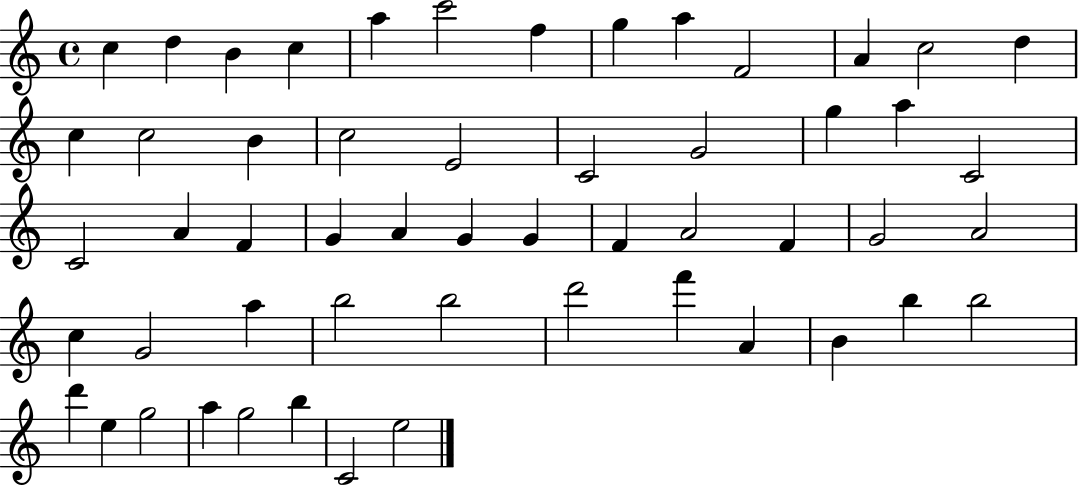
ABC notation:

X:1
T:
M:C
L:1/8
K:C
c2 d2 B2 c2 | a2 c'4 f2 | g2 a2 F4 | A2 c4 d2 |
c2 c4 B2 | c4 E4 | C4 G4 | g2 a2 C4 |
C4 A2 F2 | G2 A2 G2 G2 | F2 A4 F2 | G4 A4 |
c2 G4 a2 | b4 b4 | d'4 f'2 A2 | B2 b2 b4 |
d'2 e2 g4 | a2 g4 b2 | C4 e4 |]